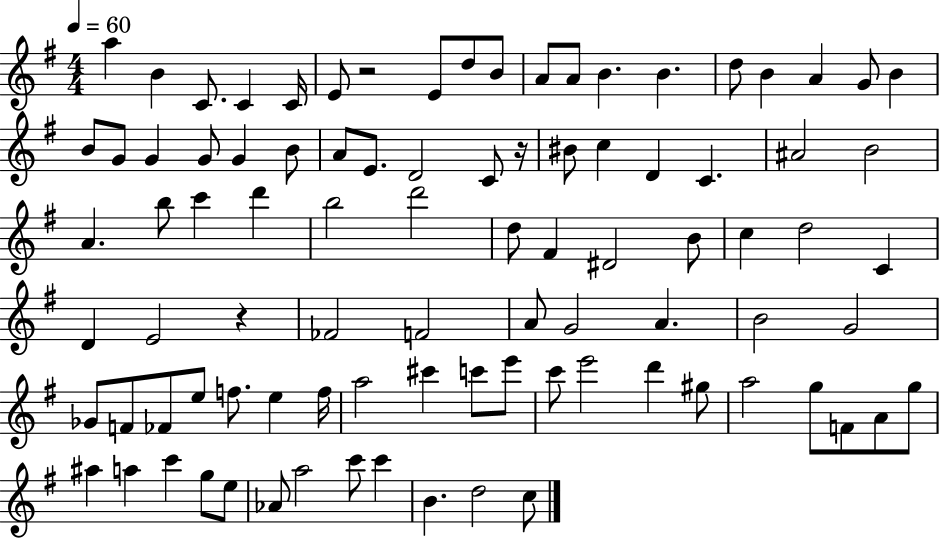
A5/q B4/q C4/e. C4/q C4/s E4/e R/h E4/e D5/e B4/e A4/e A4/e B4/q. B4/q. D5/e B4/q A4/q G4/e B4/q B4/e G4/e G4/q G4/e G4/q B4/e A4/e E4/e. D4/h C4/e R/s B#4/e C5/q D4/q C4/q. A#4/h B4/h A4/q. B5/e C6/q D6/q B5/h D6/h D5/e F#4/q D#4/h B4/e C5/q D5/h C4/q D4/q E4/h R/q Fb4/h F4/h A4/e G4/h A4/q. B4/h G4/h Gb4/e F4/e Fb4/e E5/e F5/e. E5/q F5/s A5/h C#6/q C6/e E6/e C6/e E6/h D6/q G#5/e A5/h G5/e F4/e A4/e G5/e A#5/q A5/q C6/q G5/e E5/e Ab4/e A5/h C6/e C6/q B4/q. D5/h C5/e